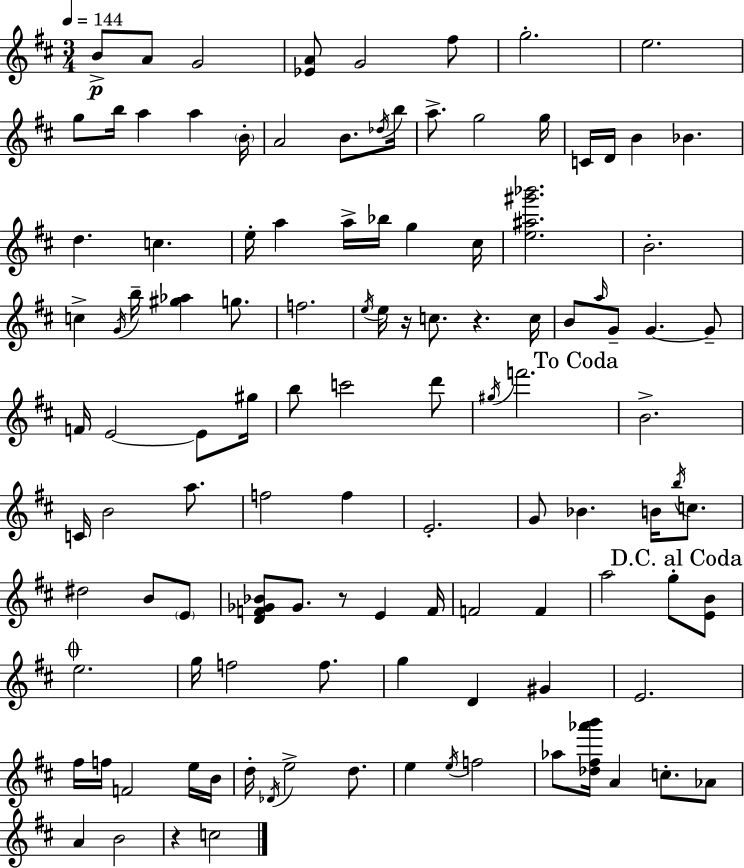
{
  \clef treble
  \numericTimeSignature
  \time 3/4
  \key d \major
  \tempo 4 = 144
  b'8->\p a'8 g'2 | <ees' a'>8 g'2 fis''8 | g''2.-. | e''2. | \break g''8 b''16 a''4 a''4 \parenthesize b'16-. | a'2 b'8. \acciaccatura { des''16 } b''16 | a''8.-> g''2 g''16 | c'16 d'16 b'4 bes'4. | \break d''4. c''4. | e''16-. a''4 a''16-> bes''16 g''4 cis''16 | <e'' ais'' gis''' bes'''>2. | b'2.-. | \break c''4-> \acciaccatura { g'16 } b''16-- <gis'' aes''>4 g''8. | f''2. | \acciaccatura { e''16 } e''16 r16 c''8. r4. c''16 | b'8 \grace { a''16 } g'8-- g'4.~ g'8-- | \break f'16 e'2~ e'8 gis''16 | b''8 c'''2 d'''8 | \acciaccatura { gis''16 } f'''2. | \once \override Score.RehearsalMark.break-visibility = #begin-of-line-invisible \once \override Score.RehearsalMark.self-alignment-X = #RIGHT \mark "To Coda" b'2.-> | \break c'16 b'2 a''8. | f''2 f''4 | e'2.-. | g'8 bes'4. b'16 \acciaccatura { b''16 } c''8. | \break dis''2 b'8 \parenthesize e'8 | <d' f' ges' bes'>8 ges'8. r8 e'4 f'16 | f'2 f'4 | a''2 g''8-. <e' b'>8 | \break \once \override Score.RehearsalMark.break-visibility = #begin-of-line-invisible \once \override Score.RehearsalMark.self-alignment-X = #RIGHT \mark "D.C. al Coda" <>^\markup { \musicglyph "scripts.coda" } e''2. | g''16 f''2 f''8. | g''4 d'4 gis'4 | e'2. | \break fis''16 f''16 f'2 e''16 b'16 | d''16-. \acciaccatura { des'16 } e''2-> d''8. | e''4 \acciaccatura { e''16 } f''2 | aes''8 <des'' fis'' aes''' b'''>16 a'4 c''8.-. aes'8 | \break a'4 b'2 | r4 c''2 | \bar "|."
}